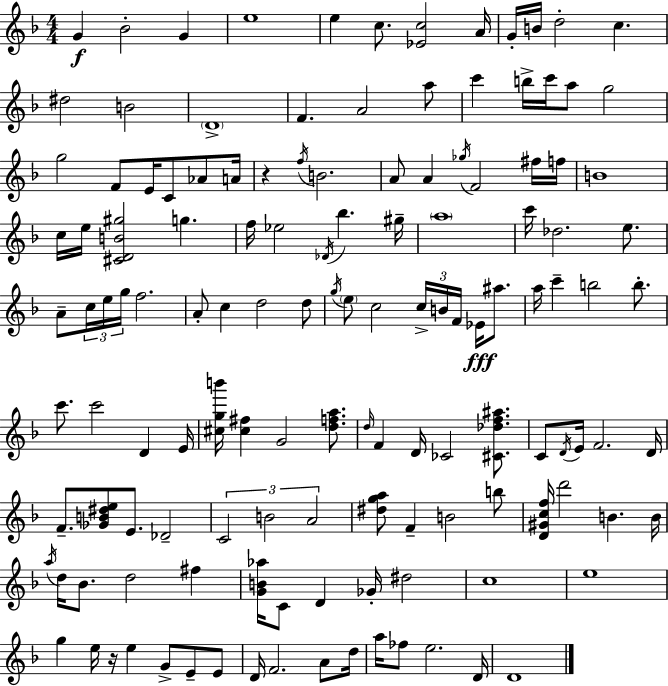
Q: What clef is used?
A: treble